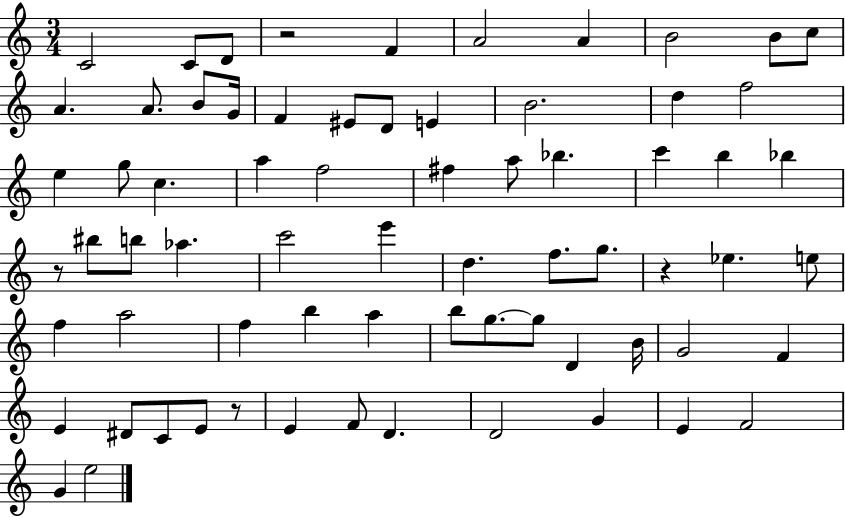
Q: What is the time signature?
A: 3/4